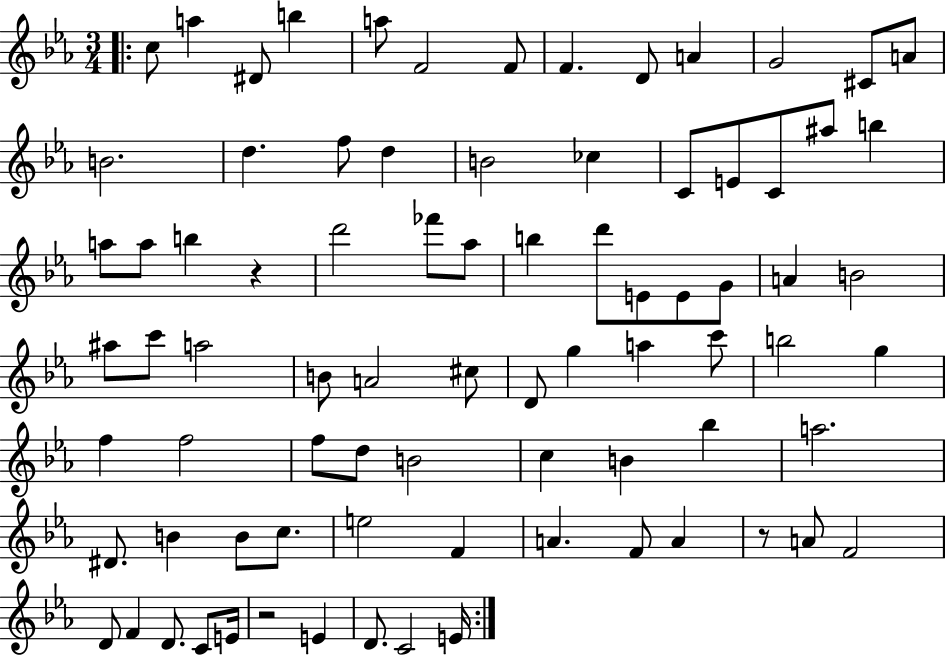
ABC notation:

X:1
T:
M:3/4
L:1/8
K:Eb
|: c =a2 ^D =b2 | =a F4 F | F3 D =A2 | G4 ^C =A |
=B6 | d3 f d2 | =B4 _c2 | C =E C ^a =b2 |
=a =a =b2 z2 | d'4 _f' a | =b2 d' =E =E G | =A2 =B4 |
^a c' =a4 | =B =A4 ^c | D g2 =a2 c' | =b4 g2 |
f2 f4 | f d =B4 | c2 =B2 _b2 | =a6 |
^D3/2 =B2 =B c3/2 | =e4 F2 | =A3 F =A2 | z =A F4 |
D F2 D3/2 C =E/2 | z4 =E2 | D3/2 C4 =E/2 :|